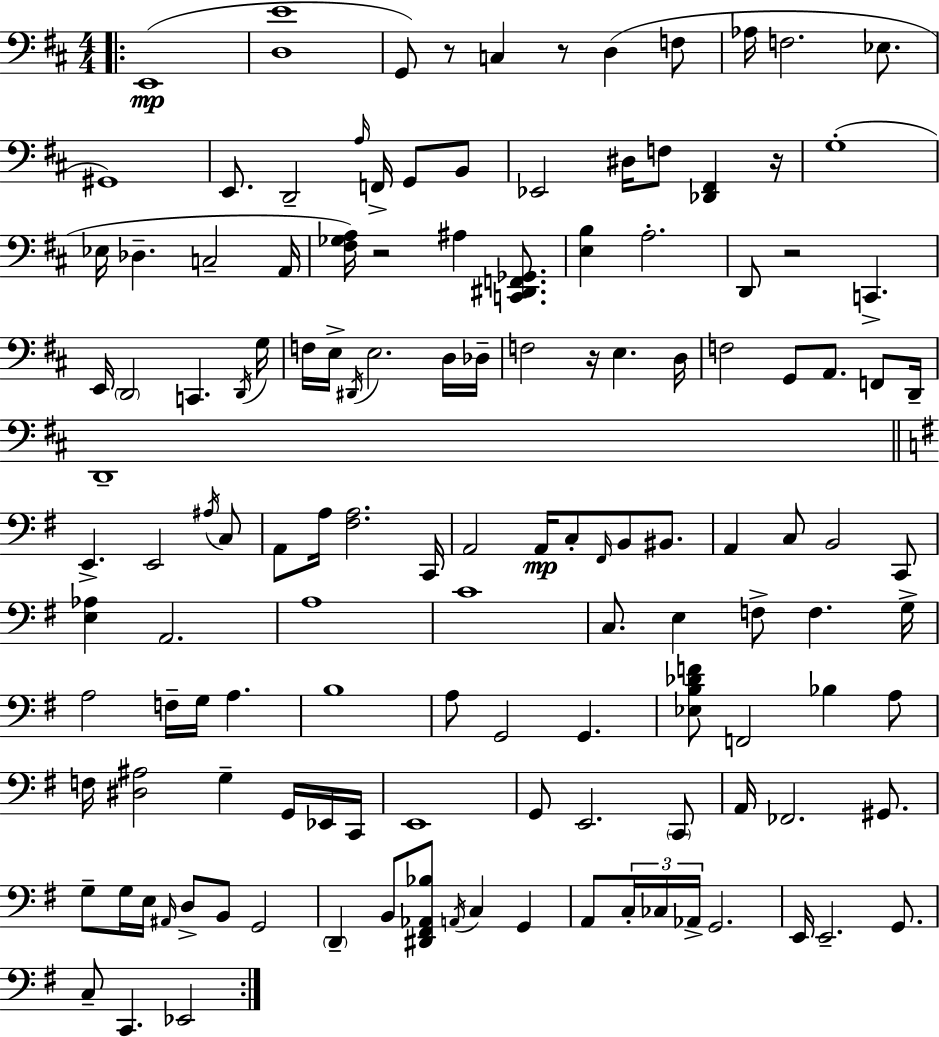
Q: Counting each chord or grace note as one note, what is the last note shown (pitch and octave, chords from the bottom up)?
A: Eb2